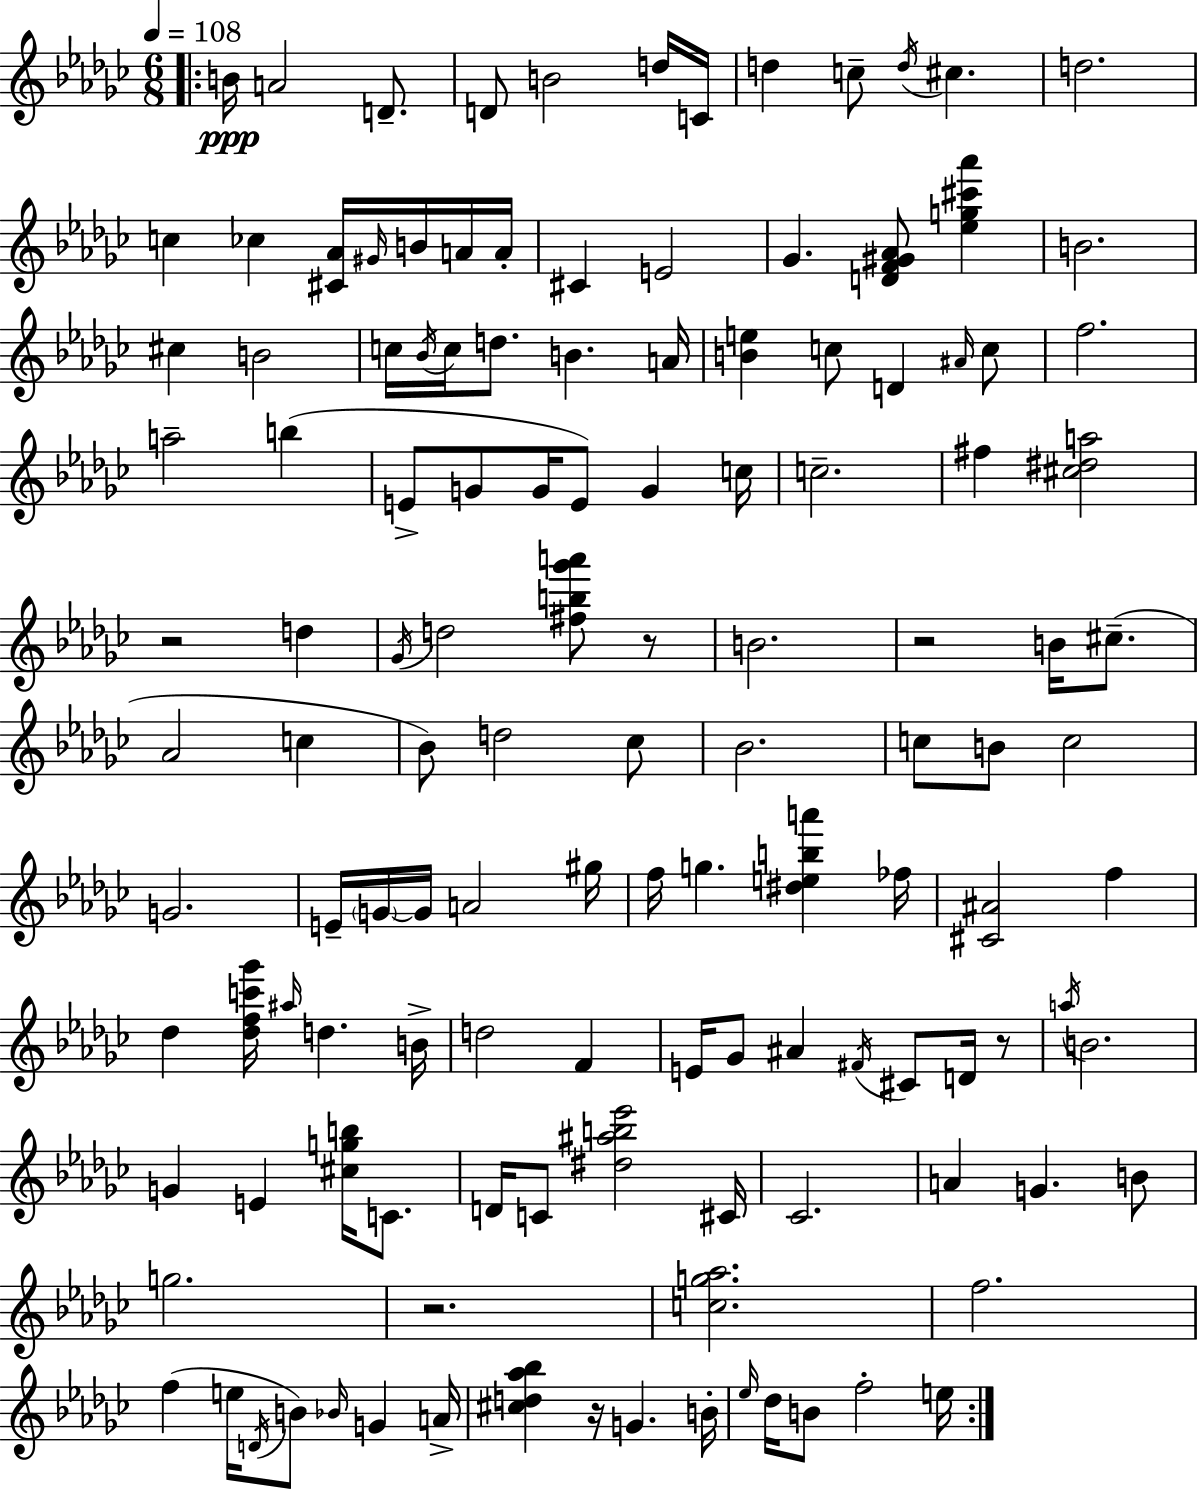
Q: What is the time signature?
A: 6/8